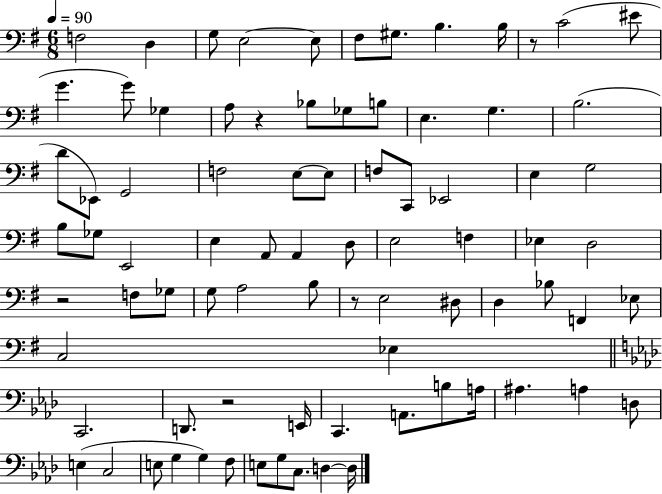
{
  \clef bass
  \numericTimeSignature
  \time 6/8
  \key g \major
  \tempo 4 = 90
  f2 d4 | g8 e2~ e8 | fis8 gis8. b4. b16 | r8 c'2( eis'8 | \break g'4. g'8) ges4 | a8 r4 bes8 ges8 b8 | e4. g4. | b2.( | \break d'8 ees,8) g,2 | f2 e8~ e8 | f8 c,8 ees,2 | e4 g2 | \break b8 ges8 e,2 | e4 a,8 a,4 d8 | e2 f4 | ees4 d2 | \break r2 f8 ges8 | g8 a2 b8 | r8 e2 dis8 | d4 bes8 f,4 ees8 | \break c2 ees4 | \bar "||" \break \key f \minor c,2. | d,8. r2 e,16 | c,4. a,8. b8 a16 | ais4. a4 d8 | \break e4( c2 | e8 g4 g4) f8 | e8 g8 c8. d4~ d16 | \bar "|."
}